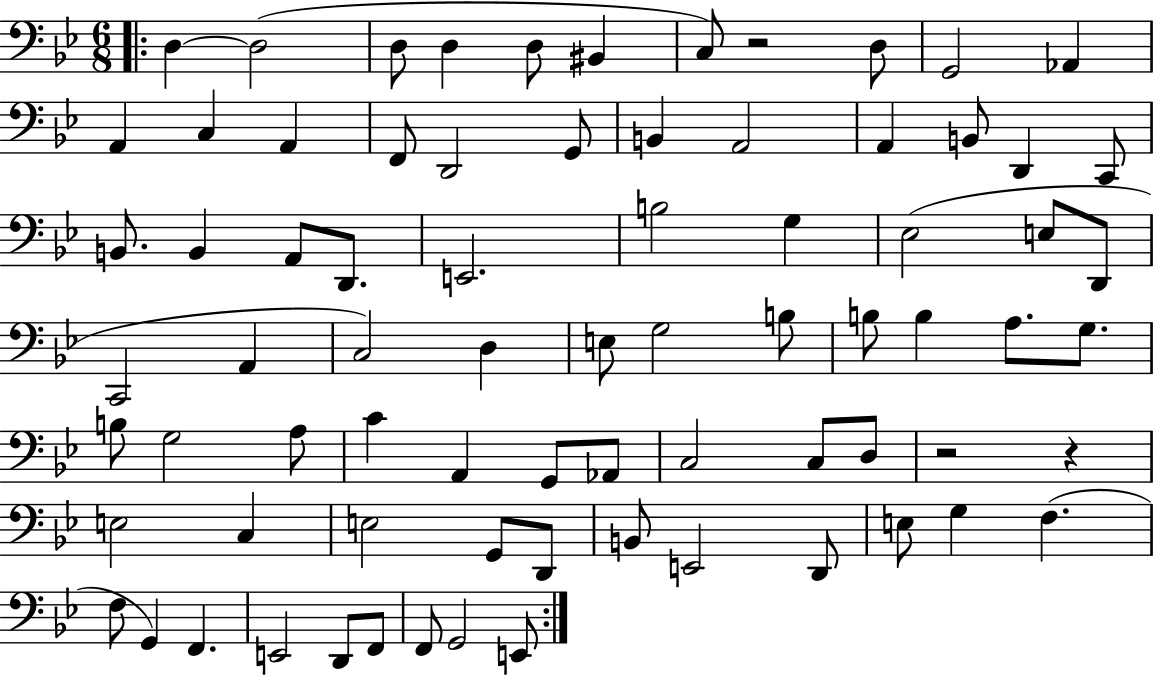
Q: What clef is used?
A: bass